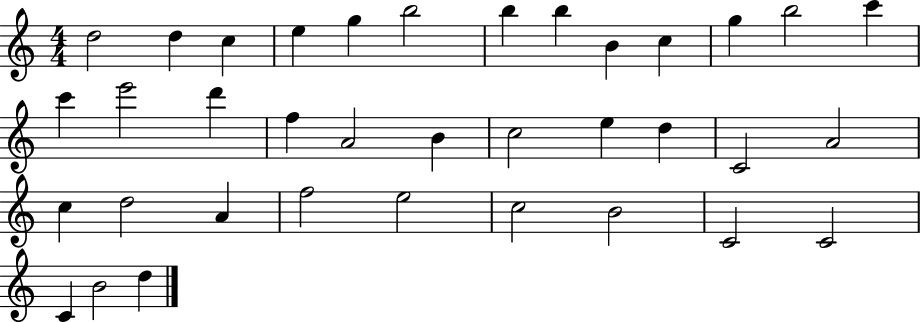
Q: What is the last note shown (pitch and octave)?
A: D5